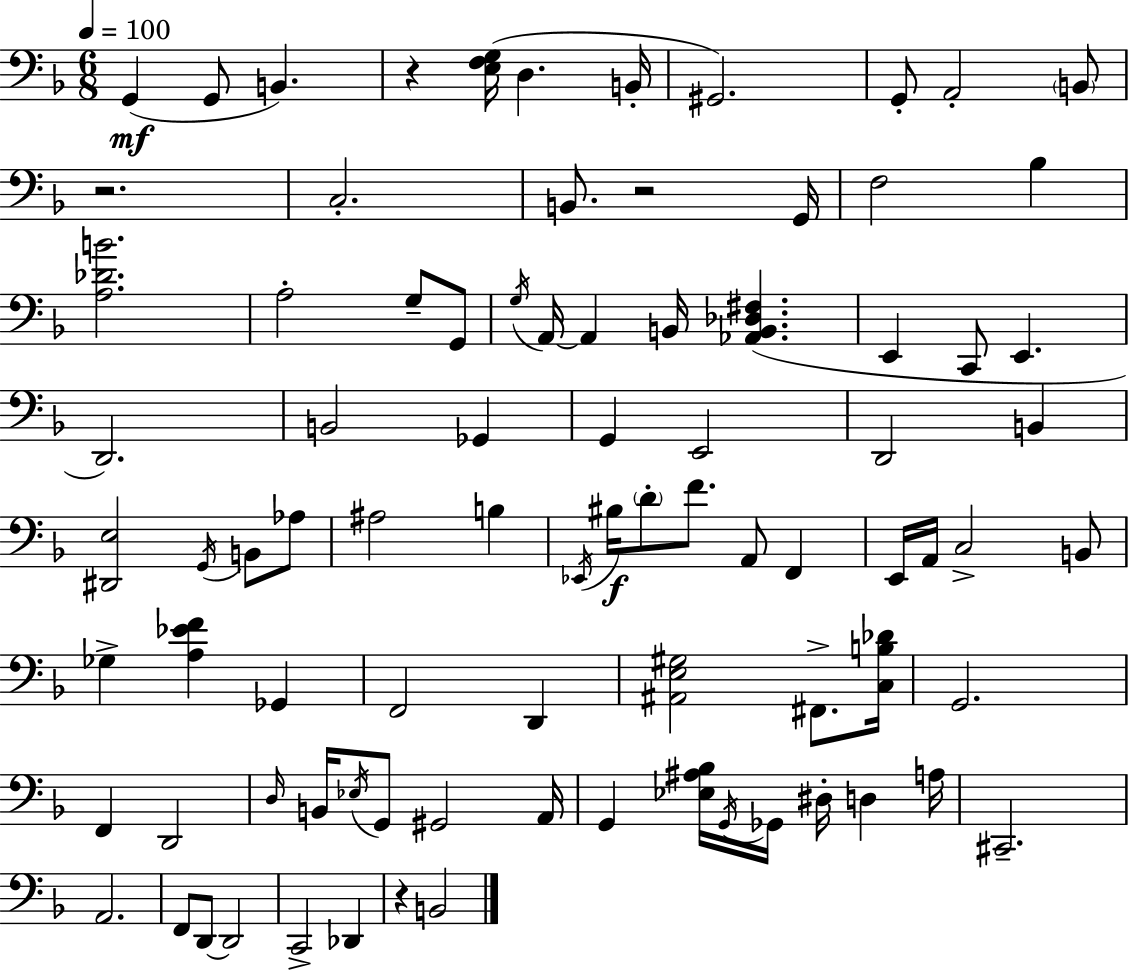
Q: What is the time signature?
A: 6/8